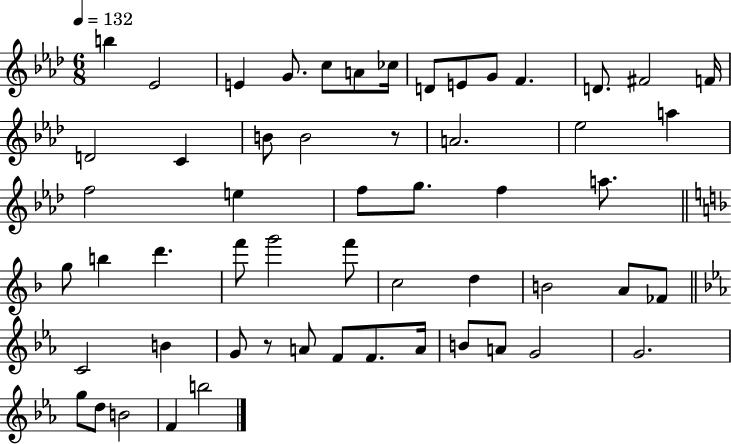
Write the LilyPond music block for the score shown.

{
  \clef treble
  \numericTimeSignature
  \time 6/8
  \key aes \major
  \tempo 4 = 132
  b''4 ees'2 | e'4 g'8. c''8 a'8 ces''16 | d'8 e'8 g'8 f'4. | d'8. fis'2 f'16 | \break d'2 c'4 | b'8 b'2 r8 | a'2. | ees''2 a''4 | \break f''2 e''4 | f''8 g''8. f''4 a''8. | \bar "||" \break \key f \major g''8 b''4 d'''4. | f'''8 g'''2 f'''8 | c''2 d''4 | b'2 a'8 fes'8 | \break \bar "||" \break \key ees \major c'2 b'4 | g'8 r8 a'8 f'8 f'8. a'16 | b'8 a'8 g'2 | g'2. | \break g''8 d''8 b'2 | f'4 b''2 | \bar "|."
}